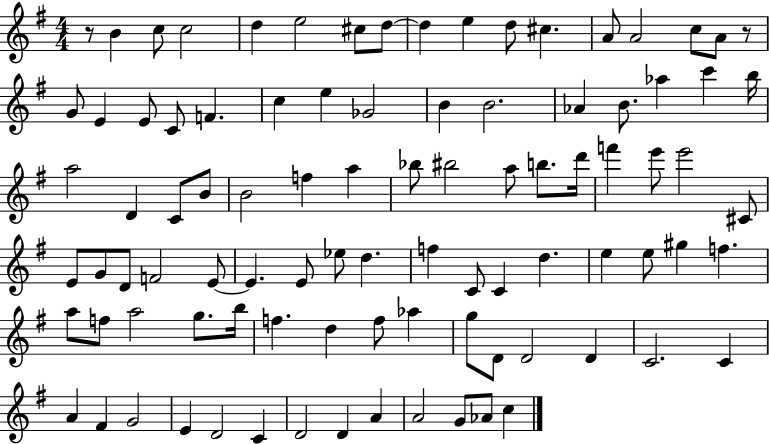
{
  \clef treble
  \numericTimeSignature
  \time 4/4
  \key g \major
  r8 b'4 c''8 c''2 | d''4 e''2 cis''8 d''8~ | d''4 e''4 d''8 cis''4. | a'8 a'2 c''8 a'8 r8 | \break g'8 e'4 e'8 c'8 f'4. | c''4 e''4 ges'2 | b'4 b'2. | aes'4 b'8. aes''4 c'''4 b''16 | \break a''2 d'4 c'8 b'8 | b'2 f''4 a''4 | bes''8 bis''2 a''8 b''8. d'''16 | f'''4 e'''8 e'''2 cis'8 | \break e'8 g'8 d'8 f'2 e'8~ | e'4. e'8 ees''8 d''4. | f''4 c'8 c'4 d''4. | e''4 e''8 gis''4 f''4. | \break a''8 f''8 a''2 g''8. b''16 | f''4. d''4 f''8 aes''4 | g''8 d'8 d'2 d'4 | c'2. c'4 | \break a'4 fis'4 g'2 | e'4 d'2 c'4 | d'2 d'4 a'4 | a'2 g'8 aes'8 c''4 | \break \bar "|."
}